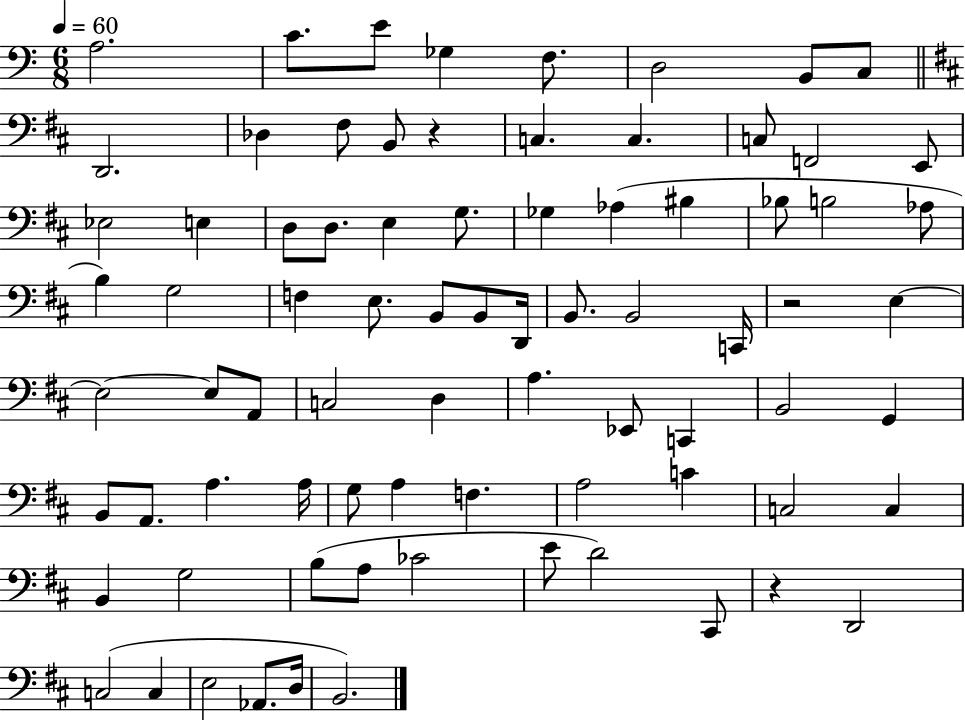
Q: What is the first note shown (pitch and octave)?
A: A3